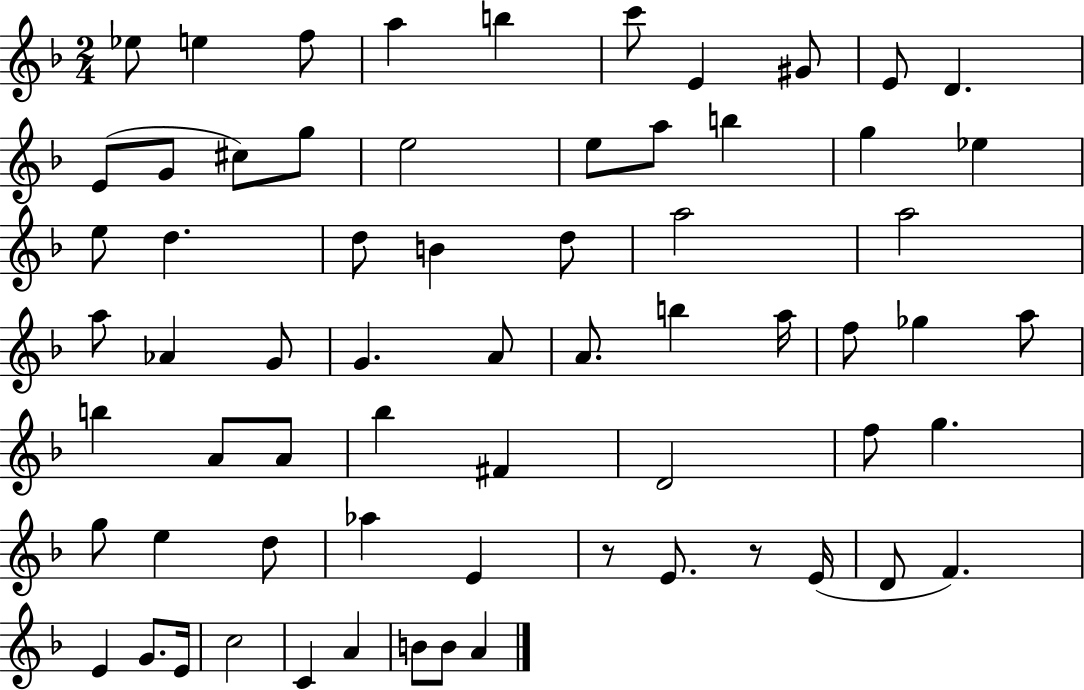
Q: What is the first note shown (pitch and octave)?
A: Eb5